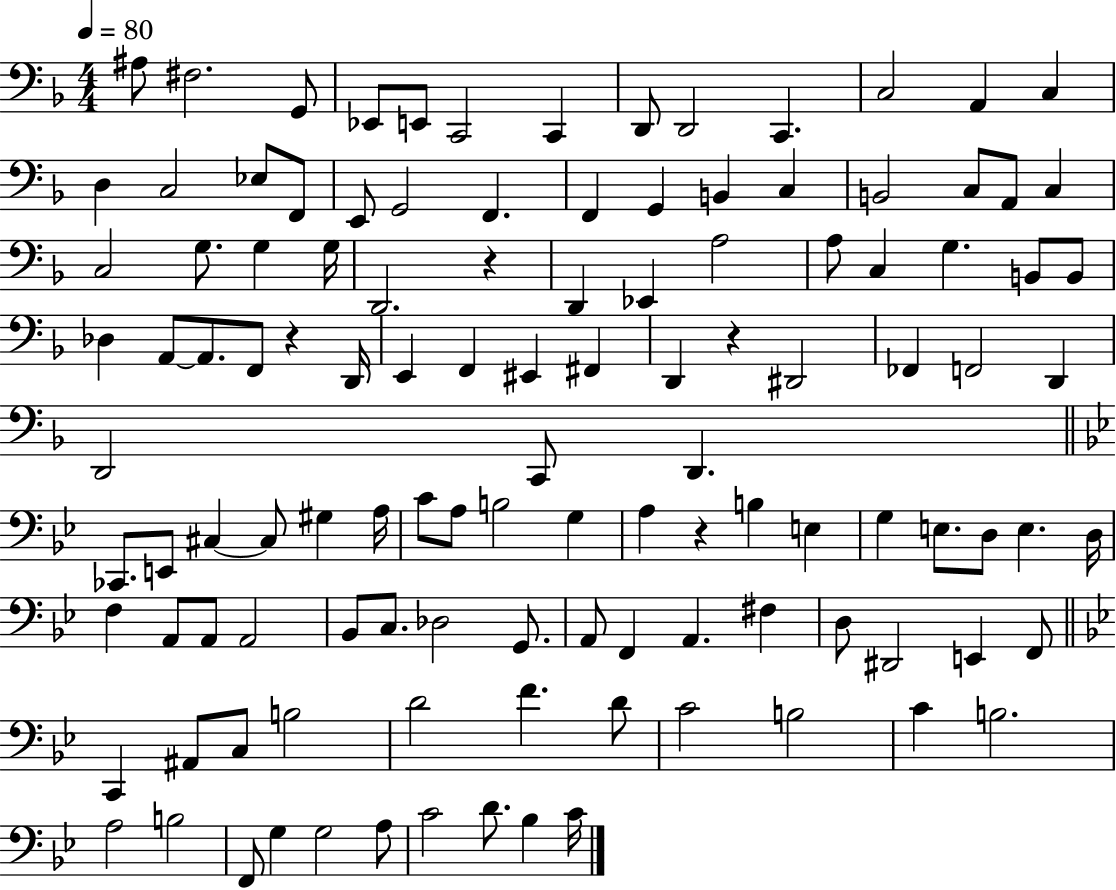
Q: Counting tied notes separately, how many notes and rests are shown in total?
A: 117